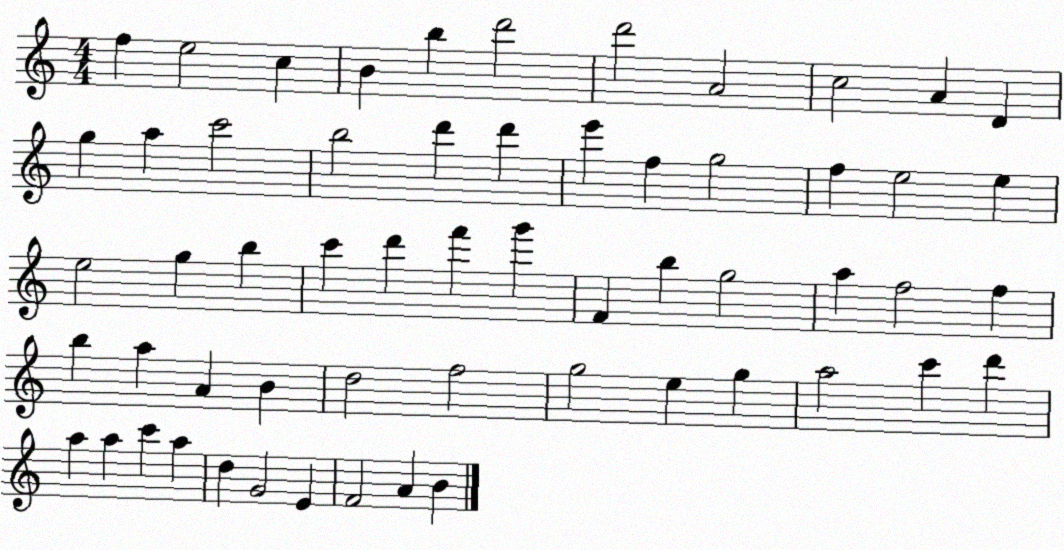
X:1
T:
M:4/4
L:1/8
K:C
f2 e4 c2 | B2 b2 d'4 | d'4 A4 | c4 A2 D2 |
g2 a2 c'4 | b4 d'2 d'2 | e'2 f2 g4 | f2 e4 e2 |
e4 g2 b2 | c'2 d'2 f'2 g'2 | F2 b2 g4 | a2 f4 f2 |
b2 a2 A2 B2 | d4 f4 | g4 e2 g2 | a4 c'2 d'2 |
a2 a2 c'2 a2 | d2 G4 E2 | F4 A2 B2 |]